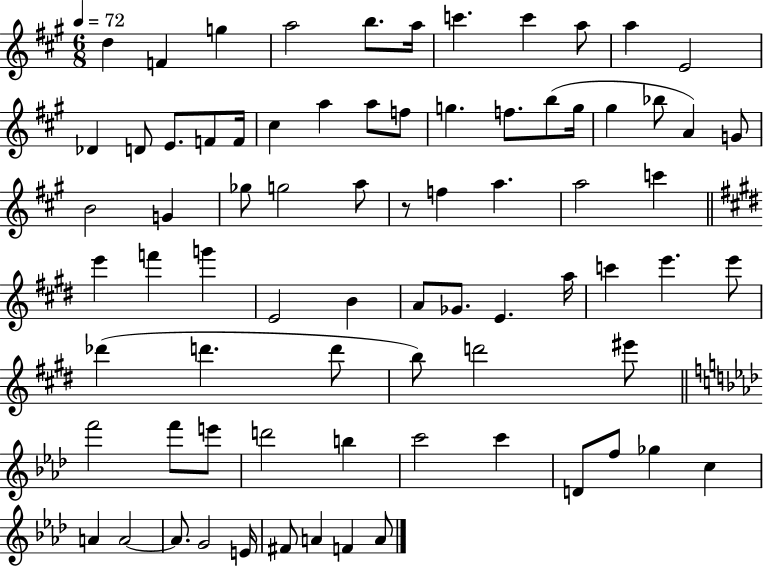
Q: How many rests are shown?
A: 1